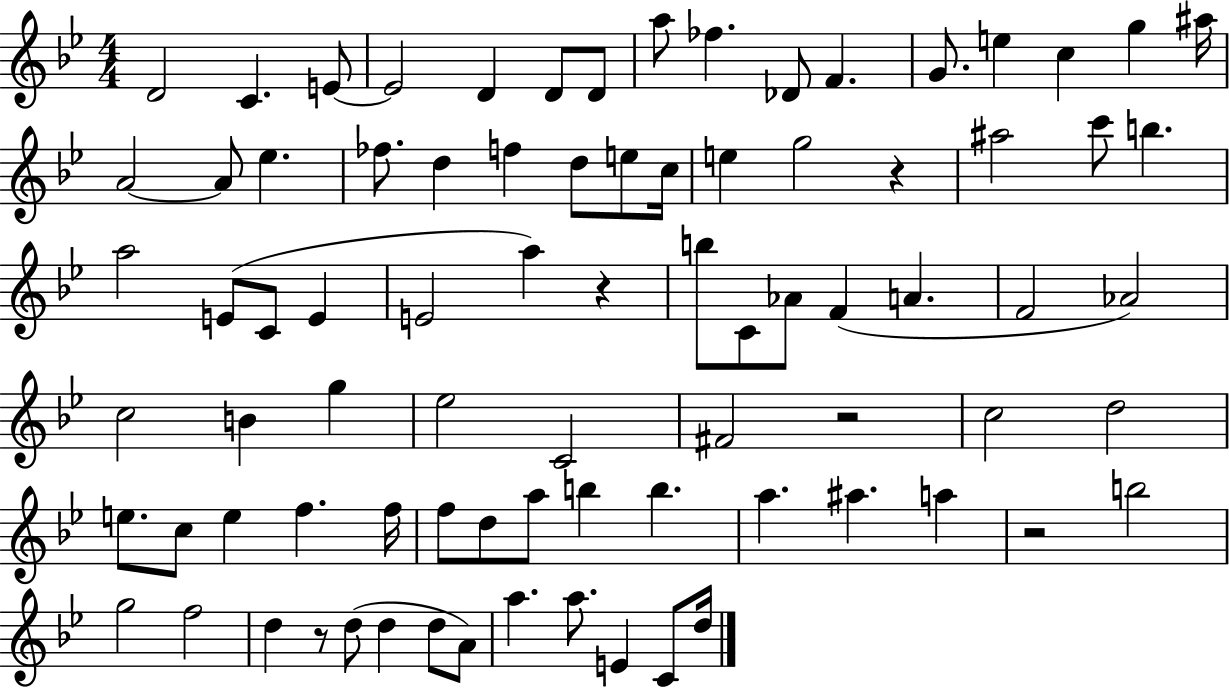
D4/h C4/q. E4/e E4/h D4/q D4/e D4/e A5/e Fb5/q. Db4/e F4/q. G4/e. E5/q C5/q G5/q A#5/s A4/h A4/e Eb5/q. Fb5/e. D5/q F5/q D5/e E5/e C5/s E5/q G5/h R/q A#5/h C6/e B5/q. A5/h E4/e C4/e E4/q E4/h A5/q R/q B5/e C4/e Ab4/e F4/q A4/q. F4/h Ab4/h C5/h B4/q G5/q Eb5/h C4/h F#4/h R/h C5/h D5/h E5/e. C5/e E5/q F5/q. F5/s F5/e D5/e A5/e B5/q B5/q. A5/q. A#5/q. A5/q R/h B5/h G5/h F5/h D5/q R/e D5/e D5/q D5/e A4/e A5/q. A5/e. E4/q C4/e D5/s